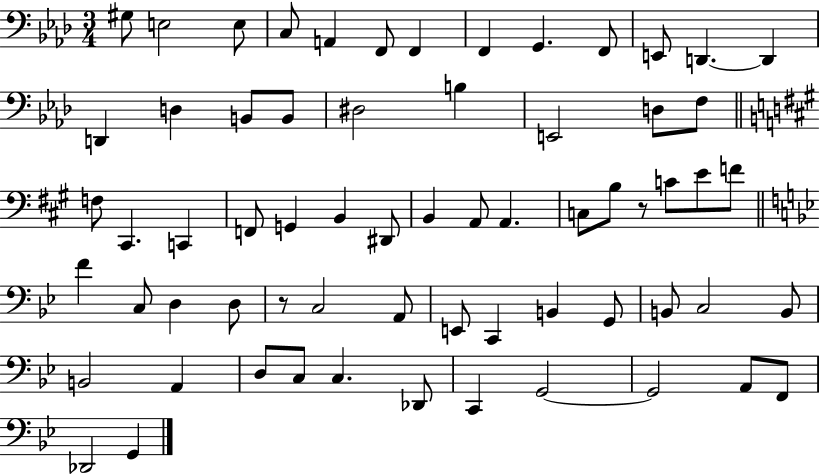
G#3/e E3/h E3/e C3/e A2/q F2/e F2/q F2/q G2/q. F2/e E2/e D2/q. D2/q D2/q D3/q B2/e B2/e D#3/h B3/q E2/h D3/e F3/e F3/e C#2/q. C2/q F2/e G2/q B2/q D#2/e B2/q A2/e A2/q. C3/e B3/e R/e C4/e E4/e F4/e F4/q C3/e D3/q D3/e R/e C3/h A2/e E2/e C2/q B2/q G2/e B2/e C3/h B2/e B2/h A2/q D3/e C3/e C3/q. Db2/e C2/q G2/h G2/h A2/e F2/e Db2/h G2/q